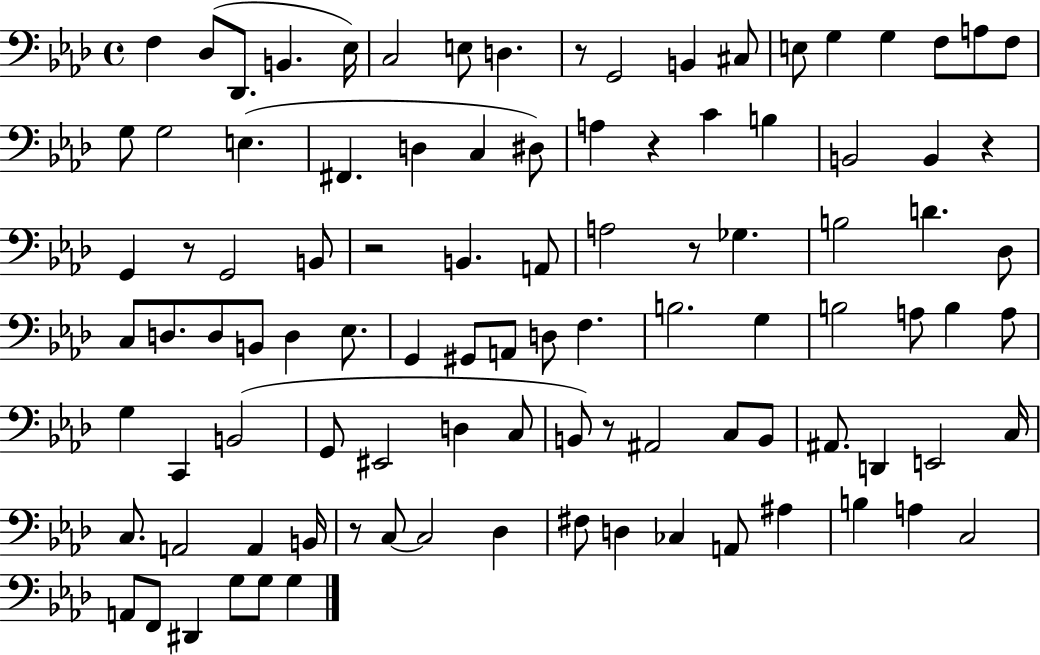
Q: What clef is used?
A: bass